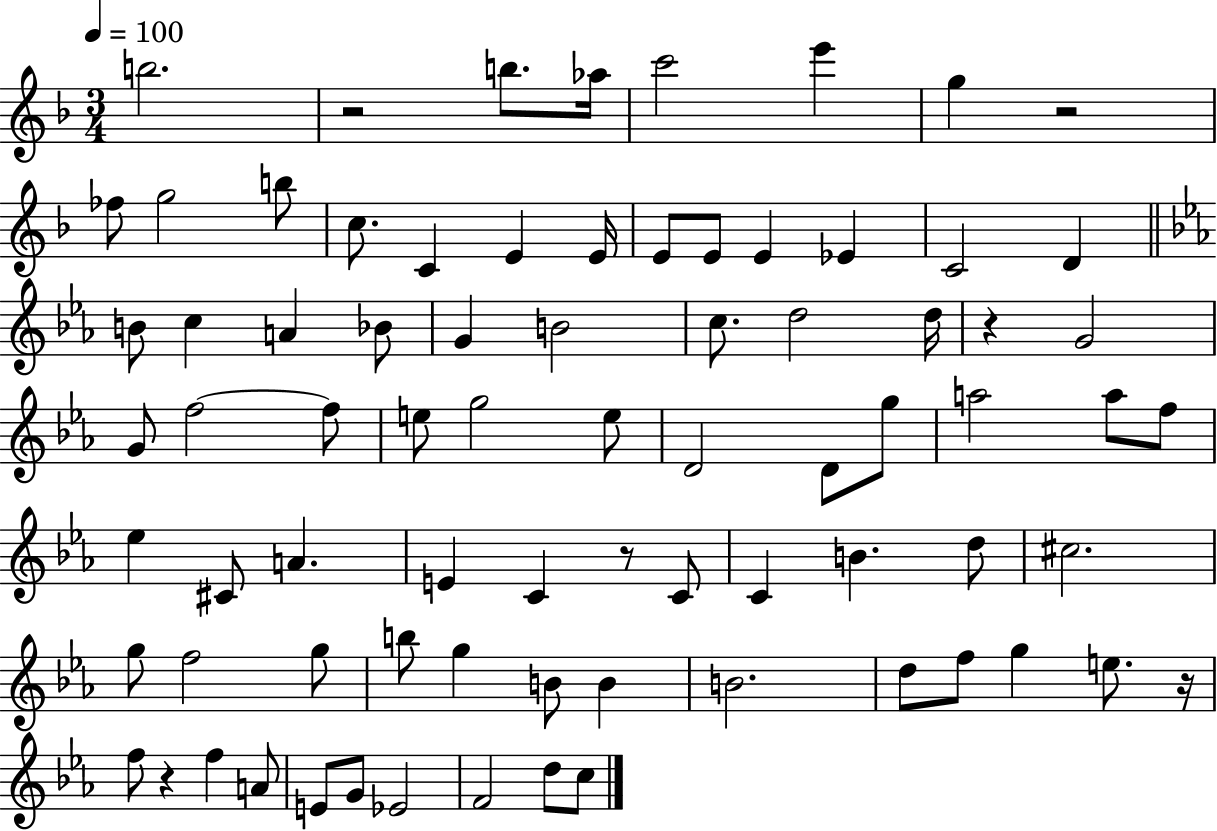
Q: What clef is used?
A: treble